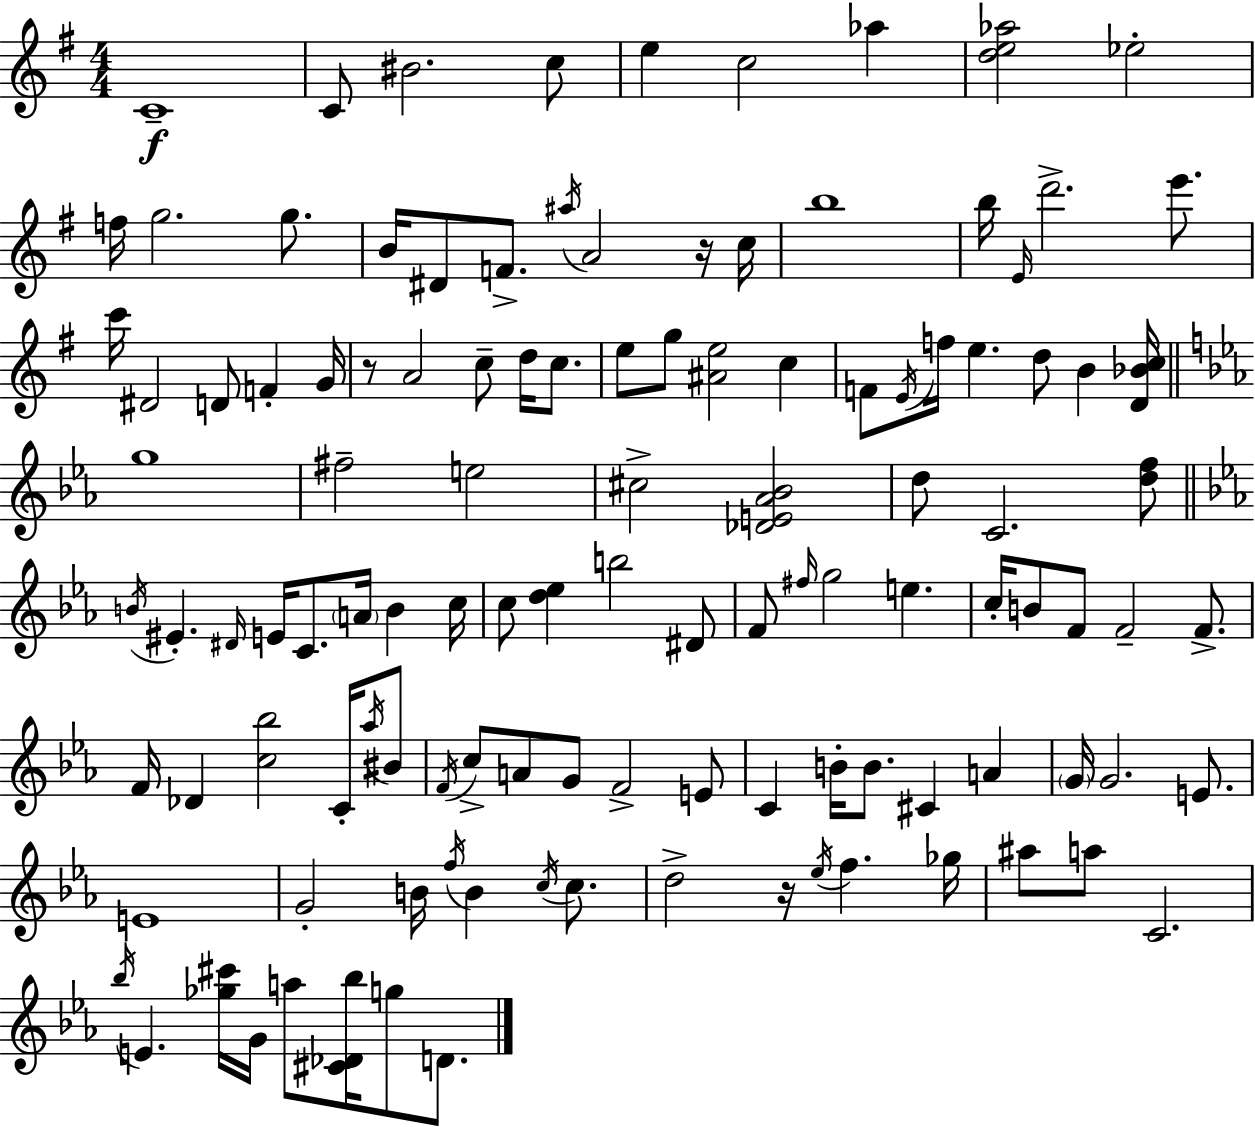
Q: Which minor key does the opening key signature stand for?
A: E minor